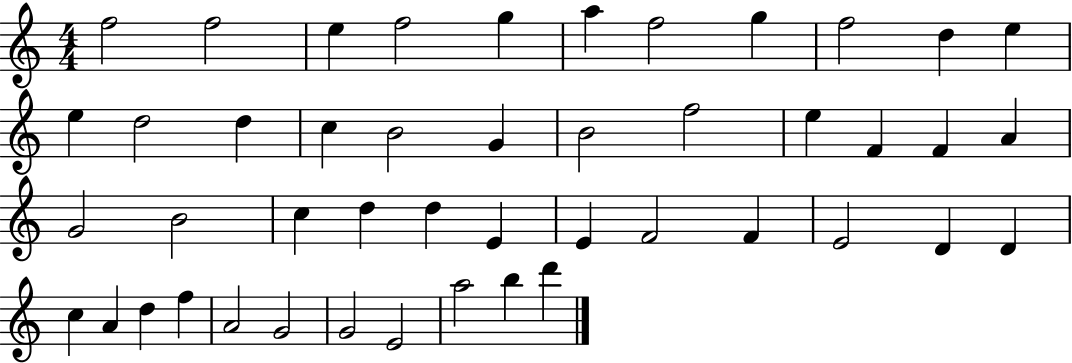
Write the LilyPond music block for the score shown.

{
  \clef treble
  \numericTimeSignature
  \time 4/4
  \key c \major
  f''2 f''2 | e''4 f''2 g''4 | a''4 f''2 g''4 | f''2 d''4 e''4 | \break e''4 d''2 d''4 | c''4 b'2 g'4 | b'2 f''2 | e''4 f'4 f'4 a'4 | \break g'2 b'2 | c''4 d''4 d''4 e'4 | e'4 f'2 f'4 | e'2 d'4 d'4 | \break c''4 a'4 d''4 f''4 | a'2 g'2 | g'2 e'2 | a''2 b''4 d'''4 | \break \bar "|."
}